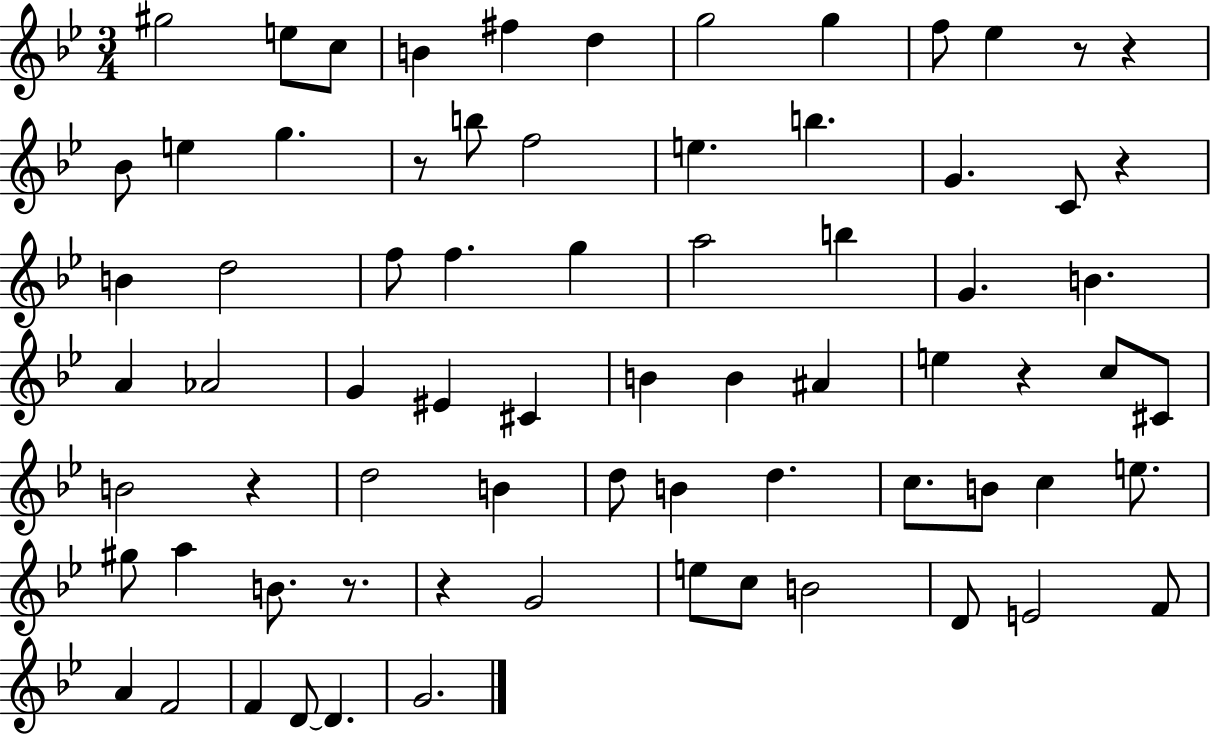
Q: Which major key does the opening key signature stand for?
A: Bb major